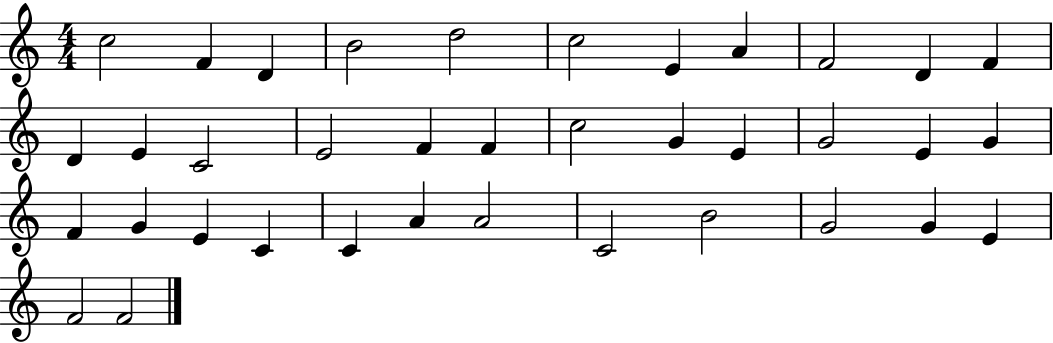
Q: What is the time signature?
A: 4/4